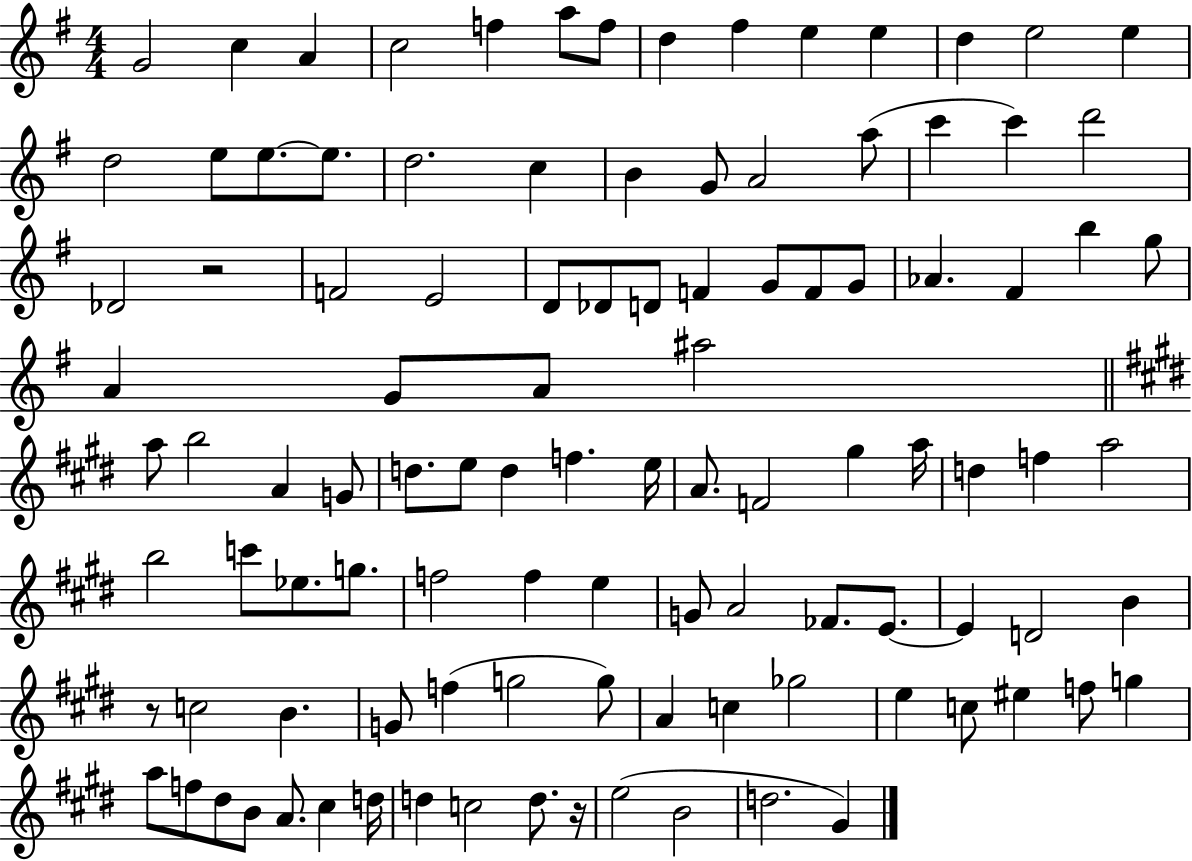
{
  \clef treble
  \numericTimeSignature
  \time 4/4
  \key g \major
  g'2 c''4 a'4 | c''2 f''4 a''8 f''8 | d''4 fis''4 e''4 e''4 | d''4 e''2 e''4 | \break d''2 e''8 e''8.~ e''8. | d''2. c''4 | b'4 g'8 a'2 a''8( | c'''4 c'''4) d'''2 | \break des'2 r2 | f'2 e'2 | d'8 des'8 d'8 f'4 g'8 f'8 g'8 | aes'4. fis'4 b''4 g''8 | \break a'4 g'8 a'8 ais''2 | \bar "||" \break \key e \major a''8 b''2 a'4 g'8 | d''8. e''8 d''4 f''4. e''16 | a'8. f'2 gis''4 a''16 | d''4 f''4 a''2 | \break b''2 c'''8 ees''8. g''8. | f''2 f''4 e''4 | g'8 a'2 fes'8. e'8.~ | e'4 d'2 b'4 | \break r8 c''2 b'4. | g'8 f''4( g''2 g''8) | a'4 c''4 ges''2 | e''4 c''8 eis''4 f''8 g''4 | \break a''8 f''8 dis''8 b'8 a'8. cis''4 d''16 | d''4 c''2 d''8. r16 | e''2( b'2 | d''2. gis'4) | \break \bar "|."
}